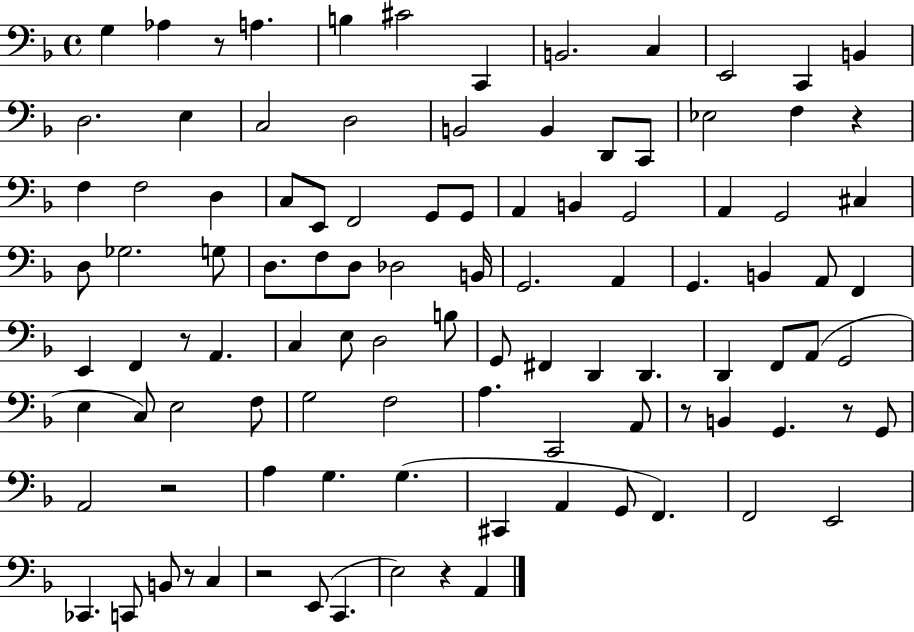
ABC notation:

X:1
T:
M:C
L:1/8
K:F clef=bass
G,2 _A,2 z =A,3 | =B,2 ^C4 =C,,2 | =B,,6 C,2 | E,,4 C,,2 =B,,2 |
D,6 E,2 | C,4 D,4 | =B,,4 =B,,2 D,, C,, | _E,4 F,2 z2 |
F,2 F,4 D,2 | C, E,, F,,4 G,, G,, | A,,2 =B,,2 G,,4 | A,,2 G,,4 ^C,2 |
D, _G,6 =G, | D,3/2 F, D, _D,4 =B,,/2 | G,,6 A,,2 | G,,3 =B,,2 A,, F,,2 |
E,,2 F,,2 z A,,3 | C,2 E, D,4 =B, | G,, ^F,,2 D,,2 D,,3 | D,,2 F,, (A,, G,,4 |
E,2 C,) E,4 F, | G,4 F,4 | A,3 C,,4 A,, | z =B,,2 G,,3 z G,, |
A,,4 z4 | A,2 G,3 (G,3 | ^C,,2 A,,2 G,, F,,3) | F,,4 E,,4 |
_C,,3 =C,, =B,, z =C,2 | z4 (E,, C,,3 | E,4) z2 A,,2 |]